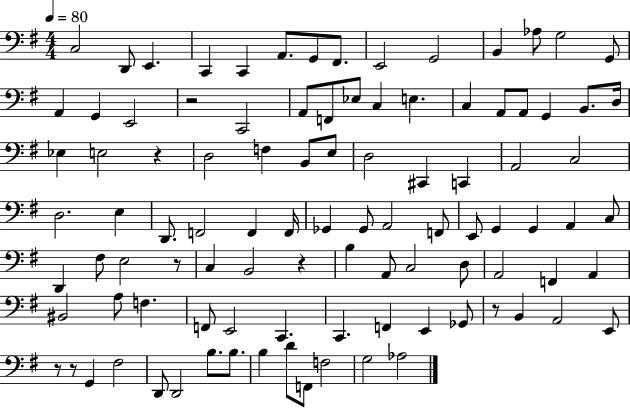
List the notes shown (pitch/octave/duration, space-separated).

C3/h D2/e E2/q. C2/q C2/q A2/e. G2/e F#2/e. E2/h G2/h B2/q Ab3/e G3/h G2/e A2/q G2/q E2/h R/h C2/h A2/e F2/e Eb3/e C3/q E3/q. C3/q A2/e A2/e G2/q B2/e. D3/s Eb3/q E3/h R/q D3/h F3/q B2/e E3/e D3/h C#2/q C2/q A2/h C3/h D3/h. E3/q D2/e. F2/h F2/q F2/s Gb2/q Gb2/e A2/h F2/e E2/e G2/q G2/q A2/q C3/e D2/q F#3/e E3/h R/e C3/q B2/h R/q B3/q A2/e C3/h D3/e A2/h F2/q A2/q B#2/h A3/e F3/q. F2/e E2/h C2/q. C2/q. F2/q E2/q Gb2/e R/e B2/q A2/h E2/e R/e R/e G2/q F#3/h D2/e D2/h B3/e. B3/e. B3/q D4/e F2/e F3/h G3/h Ab3/h